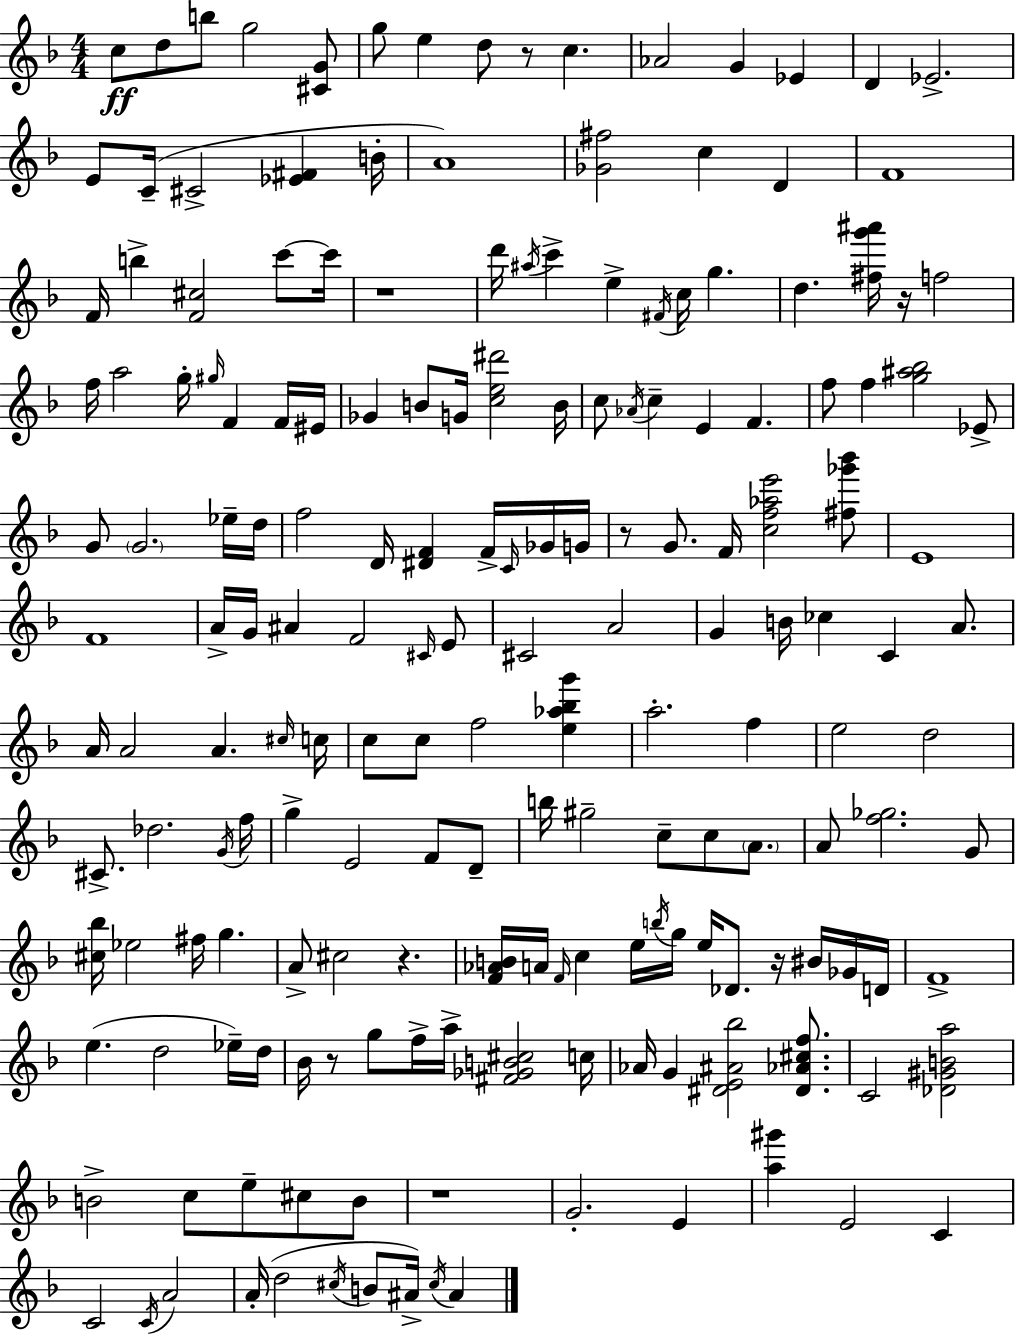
C5/e D5/e B5/e G5/h [C#4,G4]/e G5/e E5/q D5/e R/e C5/q. Ab4/h G4/q Eb4/q D4/q Eb4/h. E4/e C4/s C#4/h [Eb4,F#4]/q B4/s A4/w [Gb4,F#5]/h C5/q D4/q F4/w F4/s B5/q [F4,C#5]/h C6/e C6/s R/w D6/s {A#5/s} C6/q E5/q {F#4/s} C5/s G5/q. D5/q. [F#5,G6,A#6]/s R/s F5/h F5/s A5/h G5/s {G#5/s} F4/q F4/s E#4/s Gb4/q B4/e G4/s [C5,E5,D#6]/h B4/s C5/e {Ab4/s} C5/q E4/q F4/q. F5/e F5/q [G5,A#5,Bb5]/h Eb4/e G4/e G4/h. Eb5/s D5/s F5/h D4/s [D#4,F4]/q F4/s {C4/s} Gb4/s G4/s R/e G4/e. F4/s [C5,F5,Ab5,E6]/h [F#5,Gb6,Bb6]/e E4/w F4/w A4/s G4/s A#4/q F4/h {C#4/s} E4/e C#4/h A4/h G4/q B4/s Cb5/q C4/q A4/e. A4/s A4/h A4/q. {C#5/s} C5/s C5/e C5/e F5/h [E5,Ab5,Bb5,G6]/q A5/h. F5/q E5/h D5/h C#4/e. Db5/h. {G4/s} F5/s G5/q E4/h F4/e D4/e B5/s G#5/h C5/e C5/e A4/e. A4/e [F5,Gb5]/h. G4/e [C#5,Bb5]/s Eb5/h F#5/s G5/q. A4/e C#5/h R/q. [F4,Ab4,B4]/s A4/s {F4/s} C5/q E5/s {B5/s} G5/s E5/s Db4/e. R/s B#4/s Gb4/s D4/s F4/w E5/q. D5/h Eb5/s D5/s Bb4/s R/e G5/e F5/s A5/s [F#4,Gb4,B4,C#5]/h C5/s Ab4/s G4/q [D#4,E4,A#4,Bb5]/h [D#4,Ab4,C#5,F5]/e. C4/h [Db4,G#4,B4,A5]/h B4/h C5/e E5/e C#5/e B4/e R/w G4/h. E4/q [A5,G#6]/q E4/h C4/q C4/h {C4/s} A4/h A4/s D5/h {C#5/s} B4/e A#4/s {C#5/s} A#4/q